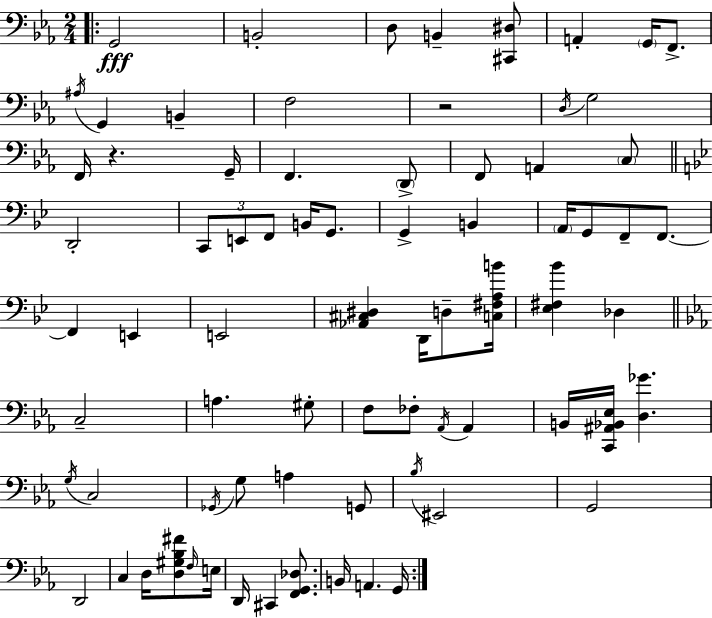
G2/h B2/h D3/e B2/q [C#2,D#3]/e A2/q G2/s F2/e. {A#3/s} G2/q B2/q F3/h R/h {D3/s} G3/h F2/s R/q. G2/s F2/q. D2/e F2/e A2/q C3/e D2/h 3(C2/e E2/e F2/e) B2/s G2/e. G2/q B2/q A2/s G2/e F2/e F2/e. F2/q E2/q E2/h [Ab2,C#3,D#3]/q D2/s D3/e [C3,F#3,A3,B4]/s [Eb3,F#3,Bb4]/q Db3/q C3/h A3/q. G#3/e F3/e Fb3/e {Ab2/s} Ab2/q B2/s [C2,A#2,Bb2,Eb3]/s [D3,Gb4]/q. {G3/s} C3/h {Gb2/s} G3/e A3/q G2/e {Bb3/s} E#2/h G2/h D2/h C3/q D3/s [D3,G#3,Bb3,F#4]/e {F3/s} E3/s D2/s C#2/q [F2,G2,Db3]/e. B2/s A2/q. G2/s